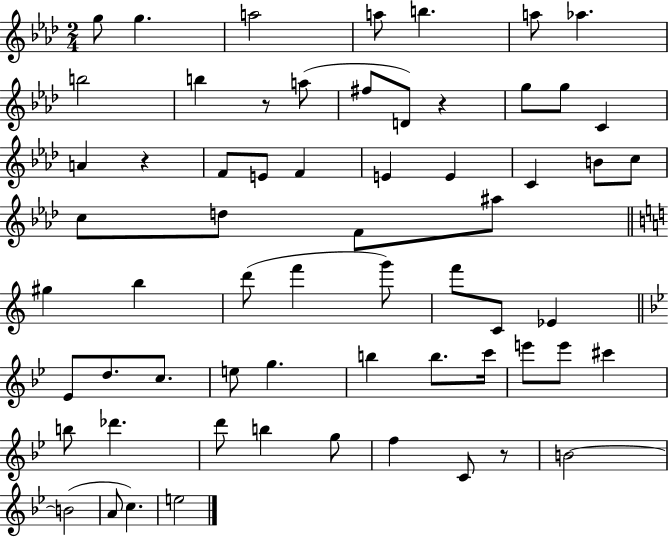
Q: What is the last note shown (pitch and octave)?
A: E5